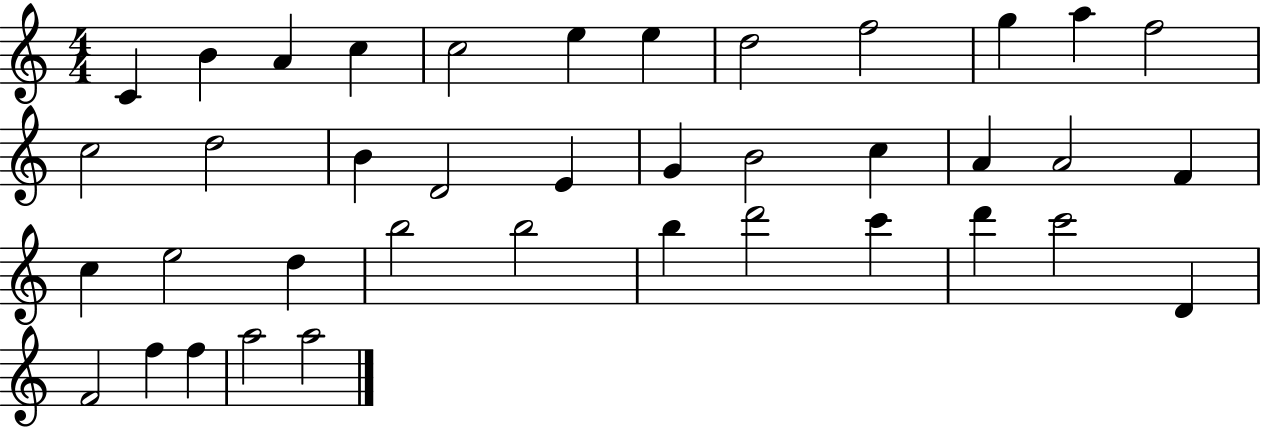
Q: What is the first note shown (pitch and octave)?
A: C4